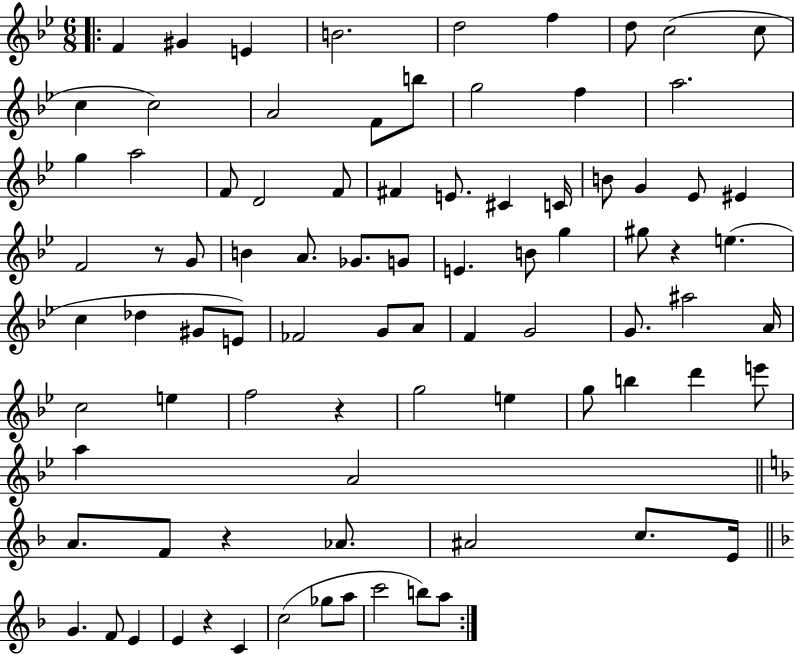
F4/q G#4/q E4/q B4/h. D5/h F5/q D5/e C5/h C5/e C5/q C5/h A4/h F4/e B5/e G5/h F5/q A5/h. G5/q A5/h F4/e D4/h F4/e F#4/q E4/e. C#4/q C4/s B4/e G4/q Eb4/e E#4/q F4/h R/e G4/e B4/q A4/e. Gb4/e. G4/e E4/q. B4/e G5/q G#5/e R/q E5/q. C5/q Db5/q G#4/e E4/e Fb4/h G4/e A4/e F4/q G4/h G4/e. A#5/h A4/s C5/h E5/q F5/h R/q G5/h E5/q G5/e B5/q D6/q E6/e A5/q A4/h A4/e. F4/e R/q Ab4/e. A#4/h C5/e. E4/s G4/q. F4/e E4/q E4/q R/q C4/q C5/h Gb5/e A5/e C6/h B5/e A5/e